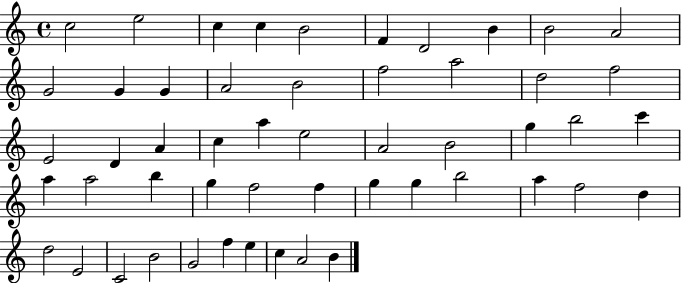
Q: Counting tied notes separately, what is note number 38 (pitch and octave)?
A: G5